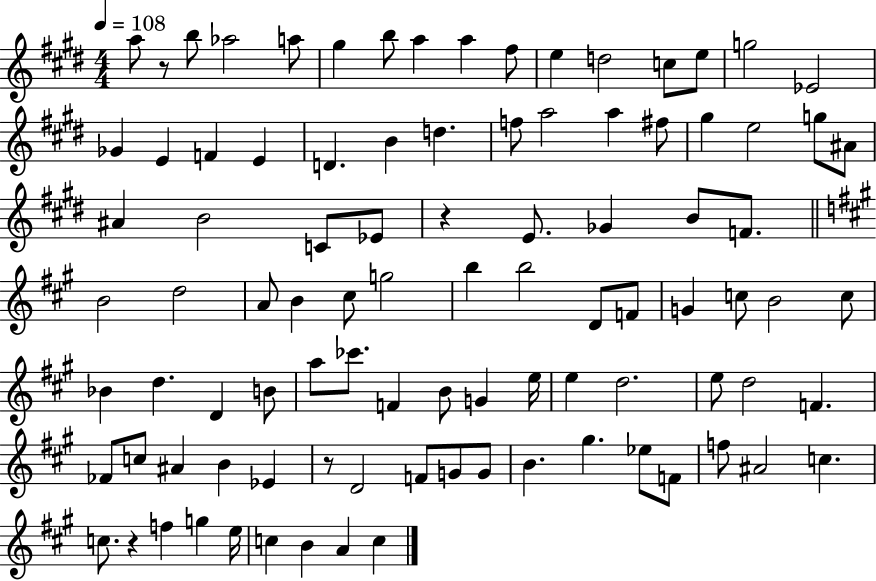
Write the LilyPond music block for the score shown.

{
  \clef treble
  \numericTimeSignature
  \time 4/4
  \key e \major
  \tempo 4 = 108
  a''8 r8 b''8 aes''2 a''8 | gis''4 b''8 a''4 a''4 fis''8 | e''4 d''2 c''8 e''8 | g''2 ees'2 | \break ges'4 e'4 f'4 e'4 | d'4. b'4 d''4. | f''8 a''2 a''4 fis''8 | gis''4 e''2 g''8 ais'8 | \break ais'4 b'2 c'8 ees'8 | r4 e'8. ges'4 b'8 f'8. | \bar "||" \break \key a \major b'2 d''2 | a'8 b'4 cis''8 g''2 | b''4 b''2 d'8 f'8 | g'4 c''8 b'2 c''8 | \break bes'4 d''4. d'4 b'8 | a''8 ces'''8. f'4 b'8 g'4 e''16 | e''4 d''2. | e''8 d''2 f'4. | \break fes'8 c''8 ais'4 b'4 ees'4 | r8 d'2 f'8 g'8 g'8 | b'4. gis''4. ees''8 f'8 | f''8 ais'2 c''4. | \break c''8. r4 f''4 g''4 e''16 | c''4 b'4 a'4 c''4 | \bar "|."
}